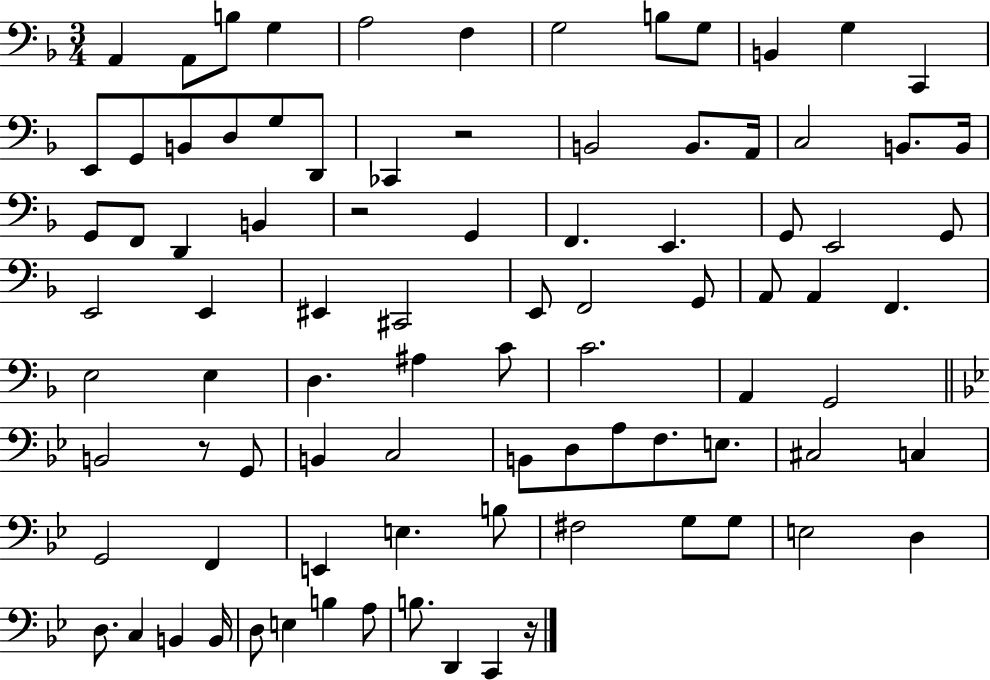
{
  \clef bass
  \numericTimeSignature
  \time 3/4
  \key f \major
  a,4 a,8 b8 g4 | a2 f4 | g2 b8 g8 | b,4 g4 c,4 | \break e,8 g,8 b,8 d8 g8 d,8 | ces,4 r2 | b,2 b,8. a,16 | c2 b,8. b,16 | \break g,8 f,8 d,4 b,4 | r2 g,4 | f,4. e,4. | g,8 e,2 g,8 | \break e,2 e,4 | eis,4 cis,2 | e,8 f,2 g,8 | a,8 a,4 f,4. | \break e2 e4 | d4. ais4 c'8 | c'2. | a,4 g,2 | \break \bar "||" \break \key bes \major b,2 r8 g,8 | b,4 c2 | b,8 d8 a8 f8. e8. | cis2 c4 | \break g,2 f,4 | e,4 e4. b8 | fis2 g8 g8 | e2 d4 | \break d8. c4 b,4 b,16 | d8 e4 b4 a8 | b8. d,4 c,4 r16 | \bar "|."
}